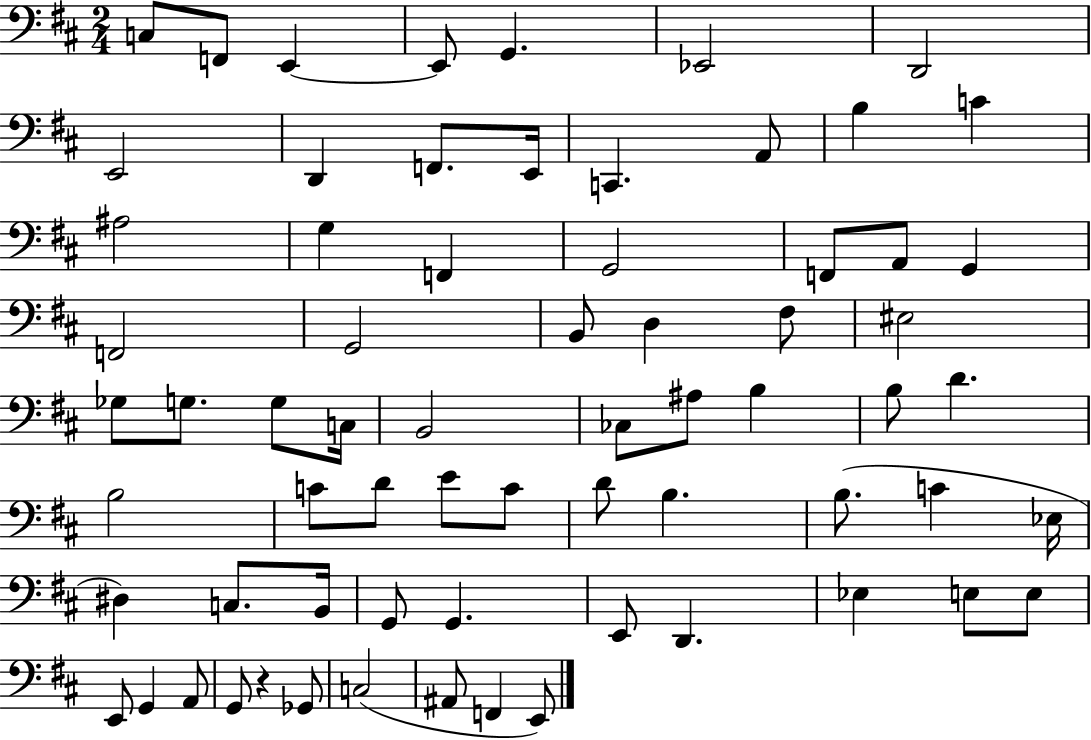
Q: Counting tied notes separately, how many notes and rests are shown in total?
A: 68